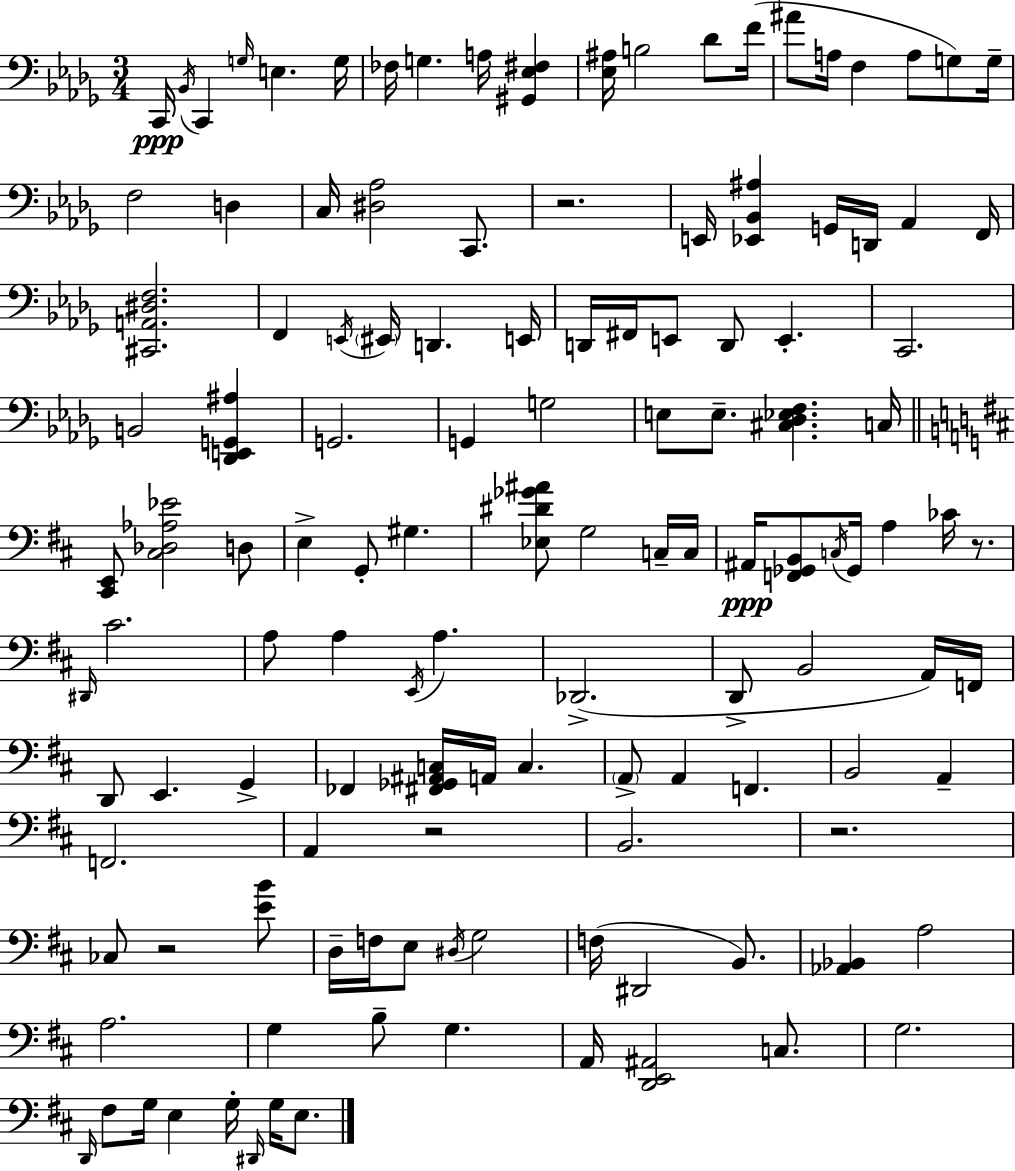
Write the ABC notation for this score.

X:1
T:
M:3/4
L:1/8
K:Bbm clef=bass
!ppp!C,,/2 {/B,,/2} C,,2 {=G,/2} =E,3 =G,/2 | _F,/2 =G,3 =A,/2 [^G,,E,^F,]2 | [E,^A,]/2 =B,4 D (F/2 | ^A =A,/2 F,2 =A, =G,) !tenuto!=G,/2 |
F,4 =D,2 | C,/2 [^D,A,]4 C,,3/2 | z6 | =E,,/2 [_E,,B,,^A,]2 =G,,/2 =D,,/2 _A,,2 F,,/2 |
[^C,,=A,,^D,F,]6 | F,,2 {/=E,,/2} ^E,,/2 =D,,3 =E,,/2 | =D,,/2 ^F,,/2 =E,, =D,, .=E,,3 | C,,6 |
=B,,4 [D,,=E,,=G,,^A,]2 | =G,,6 | =G,,2 =G,4 | =E, !tenuto!=E,3/2 [^C,D,_E,F,]3 =C,/2 ||
K:D clef=bass
[C,,E,,] [C,_D,_A,_E]4 =D, | !accent!E,2 .G,, ^G,3 | [_E,^D_G^A] =G,4 !tenuto!=C,/2 =C,/2 | !ppp!^A,,/2 [=F,,_G,,B,,] {/=C,/2} _G,,/2 =A,2 _C/2 z3/2 |
{^D,,/2} C6 | A, A,2 {/E,,/2} A,3 | (!accent!_D,,6 | !accent!D,, B,,4 A,,/2) =F,,/2 |
D,, E,,3 !accent!G,,2 | _F,,2 [^F,,_G,,^A,,=C,]/2 =A,,/2 =C,3 | !accent!A,, A,,2 =F,,3 | B,,4 !tenuto!A,,2 |
=F,,6 | A,,2 z4 | B,,6 | z6 |
_C, z4 [EB] | !tenuto!D,/2 =F,/2 E, {/^D,/2} G,4 | (=F,/2 ^D,,4 B,,3/2) | [_A,,_B,,]2 =A,4 |
A,6 | G,2 !tenuto!B, G,3 | A,,/2 [D,,E,,^A,,]4 =C,3/2 | G,6 |
{D,,/2} F, G,/2 E,2 .G,/2 {^D,,/2} G,/2 E,3/2 |]